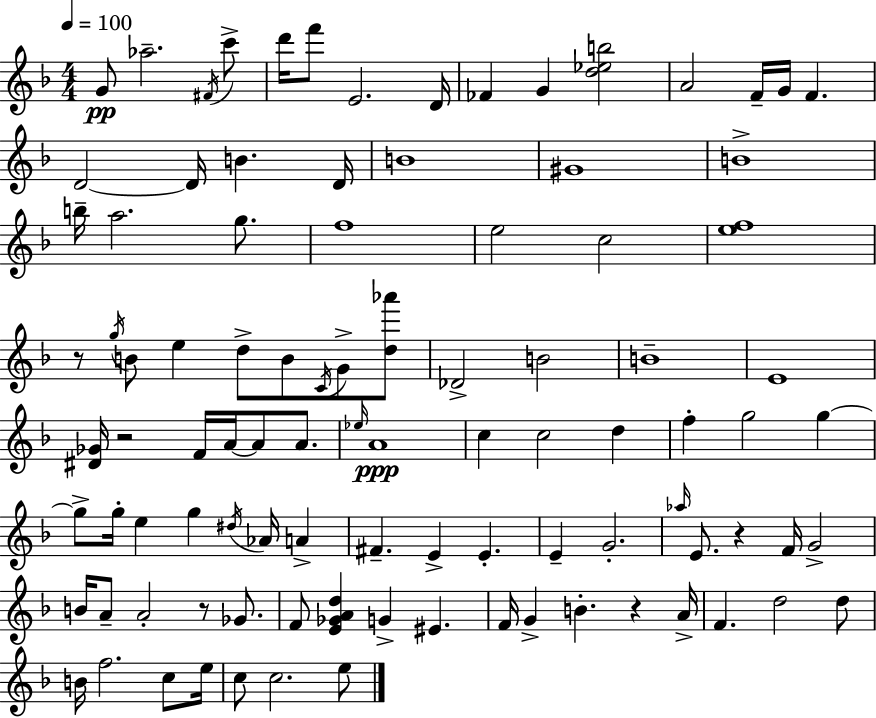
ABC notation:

X:1
T:
M:4/4
L:1/8
Q:1/4=100
K:Dm
!pp!G !tenuto!_a6 {/^F/2} !accent!c' | d'/2 f' E6 D/2 | _F2 G2 [d_e=b]4 | A4 !tenuto!F/2 G/2 F3 |
D4- D/2 =B3 D/2 | =B8 | ^G8 | !accent!=B8 |
!tenuto!=b/2 a6 g3/2 | f8 | e4 c4 | [ef]8 |
z {/g/2} =B e2 !accent!d =B {/C/2} !accent!G [d_a'] | !accent!_D4 =B4 | !tenuto!=B8 | E8 |
[^D_G]/2 z4 F/2 A/2- A A3/2 | {_e/2} !ppp!A8 | c2 c4 d2 | .f2 g4 g2- |
!accent!g .g/2 e2 g2 {/^d/2} _A/2 !accent!=A2 | !tenuto!^F3 !accent!E2 .E3 | !tenuto!E2 .G6 | {_a/2} E3/2 z2 F/2 !accent!G4 |
=B/2 !tenuto!A .A4 z _G3/2 | F [E_GAd]2 !accent!=G2 ^E3 | F/2 !accent!G2 .=B3 z2 !accent!A/2 | F3 d4 d |
=B/2 f6 c e/2 | c c6 e |]